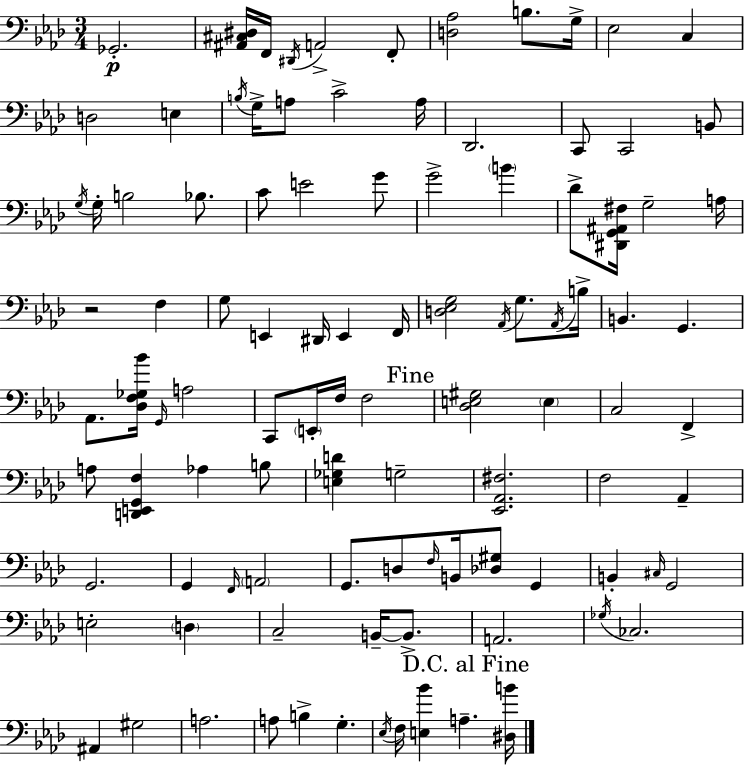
X:1
T:
M:3/4
L:1/8
K:Fm clef=bass
!p!._G,,6 | [^A,,^C,^D,]/2 F,,/2 {/^D,,/2} !accent!=A,,4 .F,, | [=D,A,]4 =B,3/2 !accent!G,/2 | E,4 C,2 |
=D,4 =E,2 | {/=B,/2} !accent!G,/2 =A, !accent!C4 =A,/2 | D,,6 | C,, C,,4 =B,, |
{/G,/2} .G,/2 =B,4 _B,3/2 | C =E4 G | !accent!G4 =B2 | !accent!D [^D,,G,,^A,,^F,]/2 !tenuto!G,4 =A,/2 |
z4 F,2 | G, =E,,2 ^D,,/2 =E,,2 F,,/2 | [=D,E,G,]4 {/A,,/2} G,3/2 {/A,,/2} !accent!=B,/2 | =B,,3 G,,3 |
A,,3/2 [D,F,_G,B]/2 {=G,,/2} =A,4 | C,, .=E,,/2 F,/2 F,4 "^Fine"| [D,=E,^G,]4 =E,2 | C,4 !accent!F,,2 |
=A, [=D,,=E,,G,,F,]2 _A,2 =B, | [=E,_G,=D]2 !tenuto!=G,4 | [E,,A,,^F,]6 | F,4 !tenuto!A,,2 |
G,,6 | G,,2 {F,,/2} =A,,4 | G,,3/2 =D, {F,/2} =B,,/2 [_D,^G,] =G,,2 | .=B,,2 {^C,/2} G,,4 |
.=E,4 =D,2 | !tenuto!C,4 !tenuto!=B,,/2- !accent!=B,,3/2 | =A,,6 | {/_G,/2} _C,6 |
^A,,2 ^G,4 | =A,6 | =A, !accent!=B,2 .G,3 | {/E,/2} F,/2 [=E,B]2 !tenuto!=A,3 [^D,=B]/2 "^D.C. al Fine"|]